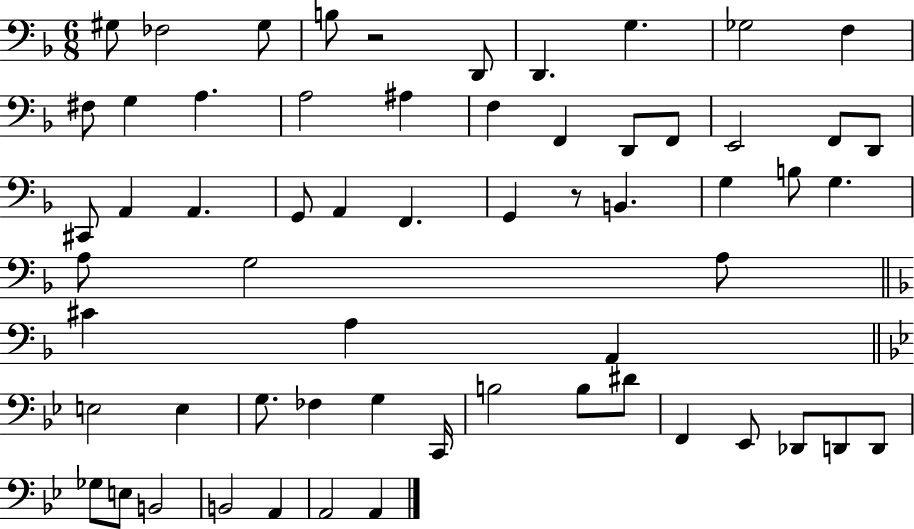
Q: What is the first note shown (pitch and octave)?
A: G#3